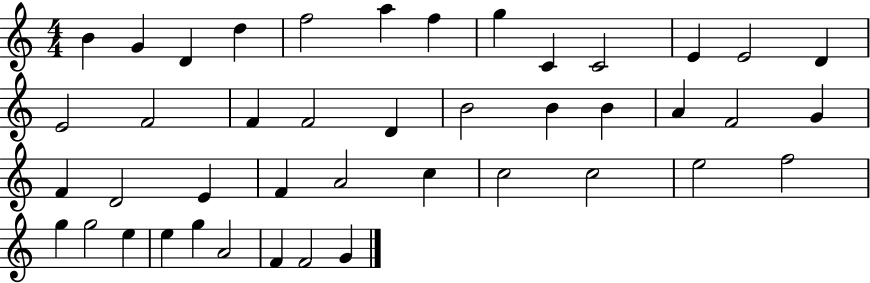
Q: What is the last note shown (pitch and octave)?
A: G4